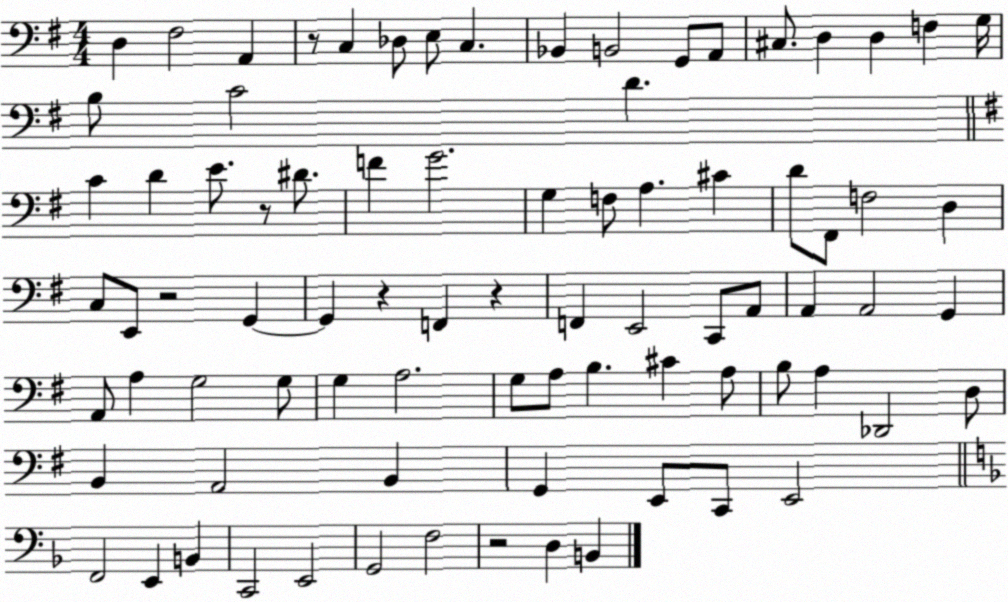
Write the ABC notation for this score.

X:1
T:
M:4/4
L:1/8
K:G clef=bass
D,2 F,4 A,,2 | z C,2 _D, E, C,3 | _B,,2 =B,,4 G,, A,, | ^C,3/2 D,2 D,2 =F,2 G,/2 |
B, C4 D3 ||
K:G clef=bass
C2 D2 E3/2 z ^D3/2 | =F2 G6 | G,2 =F, A,3 ^C2 | D F,, =F,4 D,2 |
C, E,, z4 G,,2- | G,,2 z2 =F,,2 z2 | =F,,2 E,,4 C,, A,, | A,,2 A,,4 G,,2 |
A,, A,2 G,4 G, | G,2 A,6 | G, A, B,3 ^C2 A, | B, A,2 _D,,4 =D, |
B,,2 A,,4 B,,2 | G,,2 E,, C,, E,,4 ||
K:Dm clef=bass
F,,4 E,,2 =B,,2 | C,,4 E,,4 | G,,4 F,4 | z4 D,2 =B,,2 |]